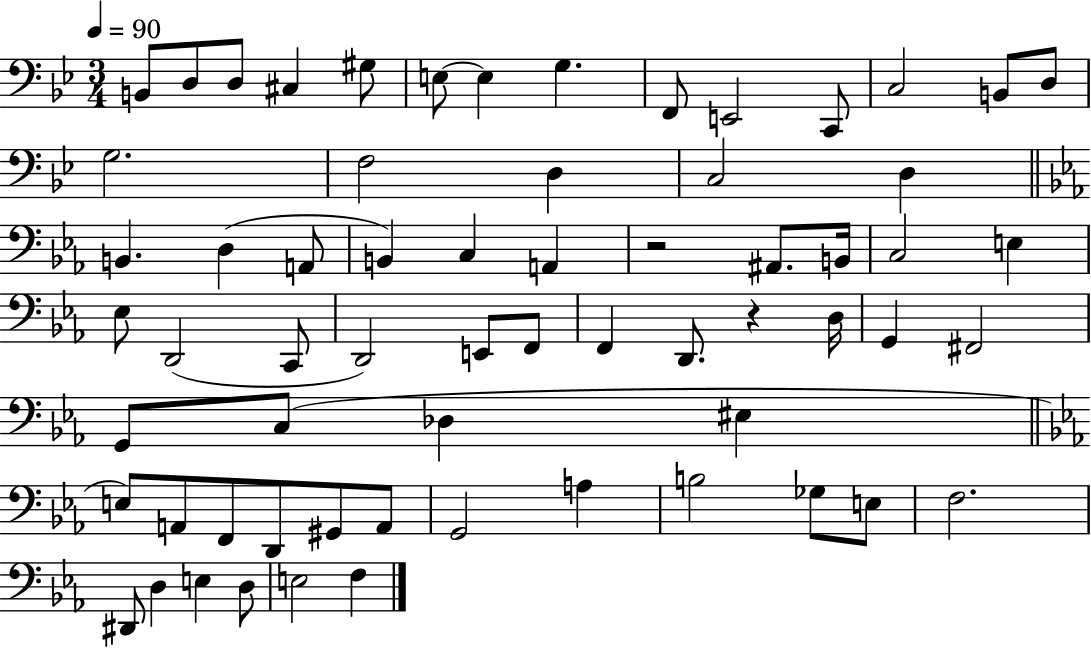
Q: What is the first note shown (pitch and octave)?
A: B2